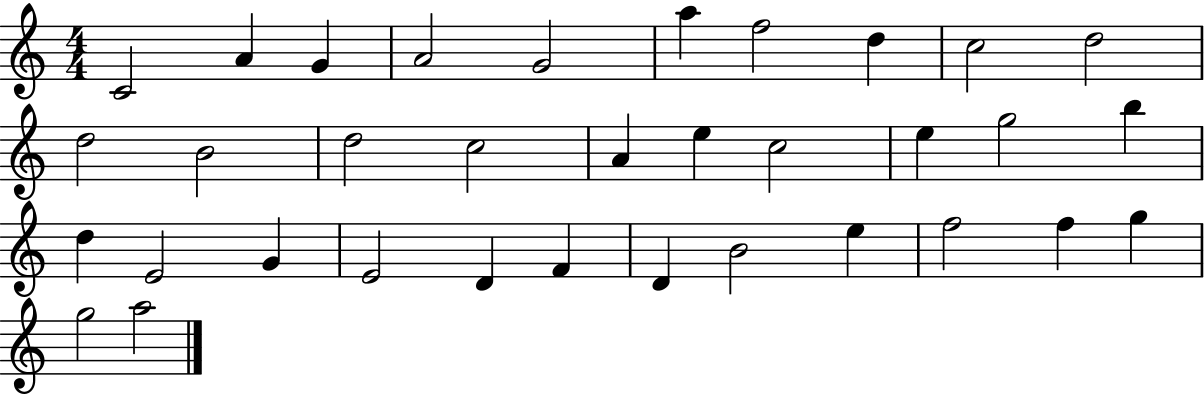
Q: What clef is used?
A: treble